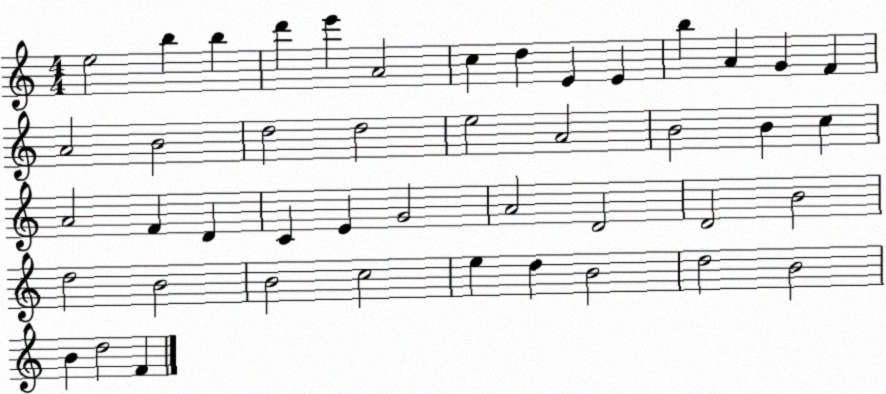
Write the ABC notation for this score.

X:1
T:
M:4/4
L:1/8
K:C
e4 b2 b2 | d'2 e'2 A4 | c2 d2 E2 E2 | b2 A2 G2 F2 |
A4 B4 | d4 d4 | e4 A4 | B4 B2 c2 |
A4 F2 D2 | C2 E2 G4 | A4 D4 | D4 B4 |
d4 B4 | B4 c4 | e2 d2 B4 | d4 B4 |
B2 d4 F2 |]